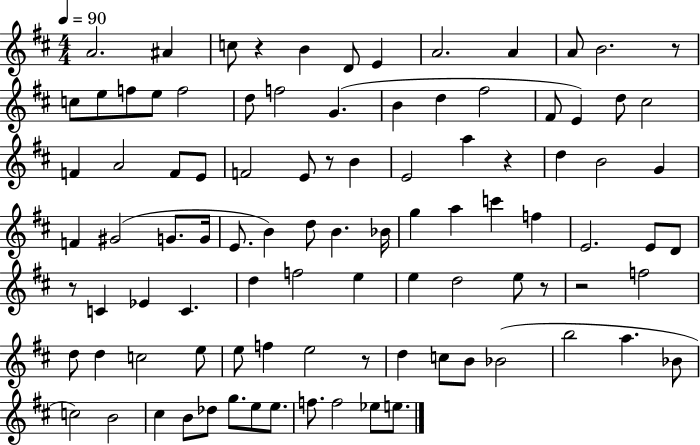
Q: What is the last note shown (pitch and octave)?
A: E5